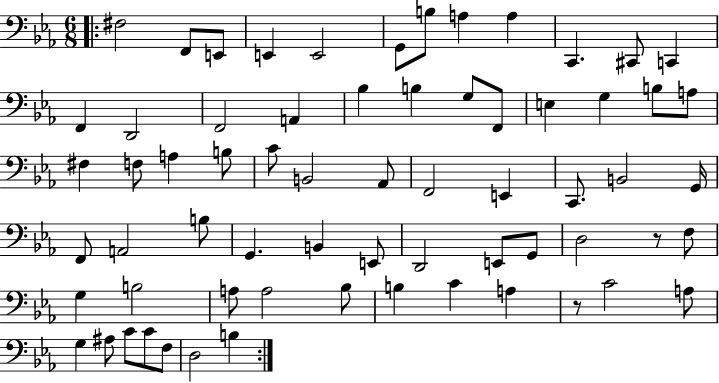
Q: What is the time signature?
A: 6/8